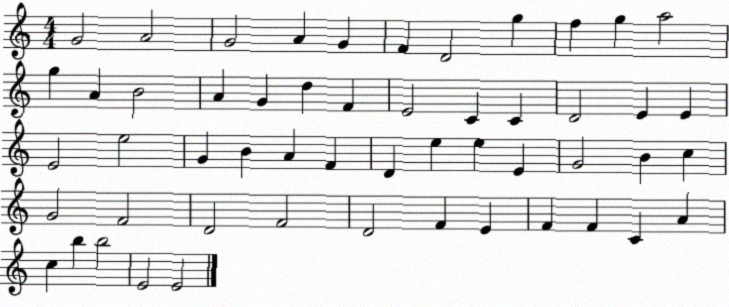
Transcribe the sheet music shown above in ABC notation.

X:1
T:
M:4/4
L:1/8
K:C
G4 A4 | G4 A2 G2 | F2 D4 g2 | f2 g2 a4 |
g2 A2 B4 | A2 G2 d2 F2 | E4 C2 C2 | D4 E2 E2 |
E4 e4 | G2 B2 A2 F2 | D2 e2 e2 E2 | G4 B2 c2 |
G4 F4 | D4 F4 | D4 F2 E2 | F2 F2 C2 A2 |
c2 b2 b4 | E4 E4 |]